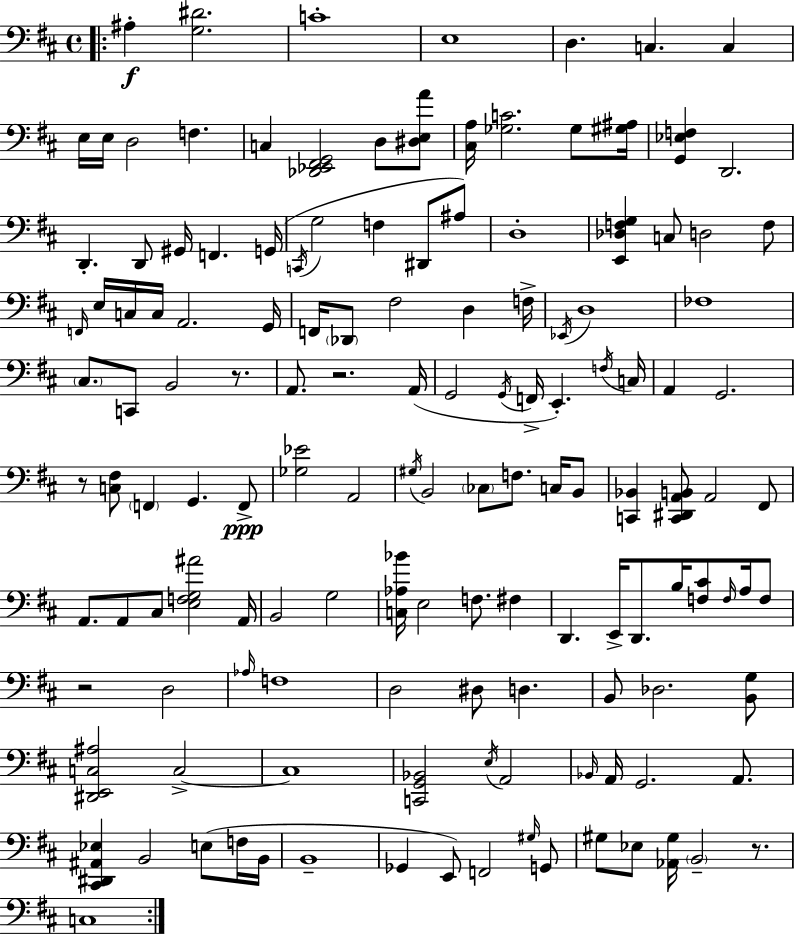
A#3/q [G3,D#4]/h. C4/w E3/w D3/q. C3/q. C3/q E3/s E3/s D3/h F3/q. C3/q [Db2,Eb2,F#2,G2]/h D3/e [D#3,E3,A4]/e [C#3,A3]/s [Gb3,C4]/h. Gb3/e [G#3,A#3]/s [G2,Eb3,F3]/q D2/h. D2/q. D2/e G#2/s F2/q. G2/s {C2/s} G3/h F3/q D#2/e A#3/e D3/w [E2,Db3,F3,G3]/q C3/e D3/h F3/e {F2/s} E3/s C3/s C3/s A2/h. G2/s F2/s Db2/e F#3/h D3/q F3/s {Eb2/s} D3/w Fb3/w C#3/e. C2/e B2/h R/e. A2/e. R/h. A2/s G2/h {G2/s} F2/s E2/q. {F3/s} C3/s A2/q G2/h. R/e [C3,F#3]/e F2/q G2/q. F2/e [Gb3,Eb4]/h A2/h {G#3/s} B2/h Cb3/e F3/e. C3/s B2/e [C2,Bb2]/q [C2,D#2,A2,B2]/e A2/h F#2/e A2/e. A2/e C#3/e [E3,F3,G3,A#4]/h A2/s B2/h G3/h [C3,Ab3,Bb4]/s E3/h F3/e. F#3/q D2/q. E2/s D2/e. B3/s [F3,C#4]/e {F3/s} A3/s F3/e R/h D3/h {Ab3/s} F3/w D3/h D#3/e D3/q. B2/e Db3/h. [B2,G3]/e [D#2,E2,C3,A#3]/h C3/h C3/w [C2,G2,Bb2]/h {E3/s} A2/h {Bb2/s} A2/s G2/h. A2/e. [C#2,D#2,A#2,Eb3]/q B2/h E3/e F3/s B2/s B2/w Gb2/q E2/e F2/h {G#3/s} G2/e G#3/e Eb3/e [Ab2,G#3]/s B2/h R/e. C3/w